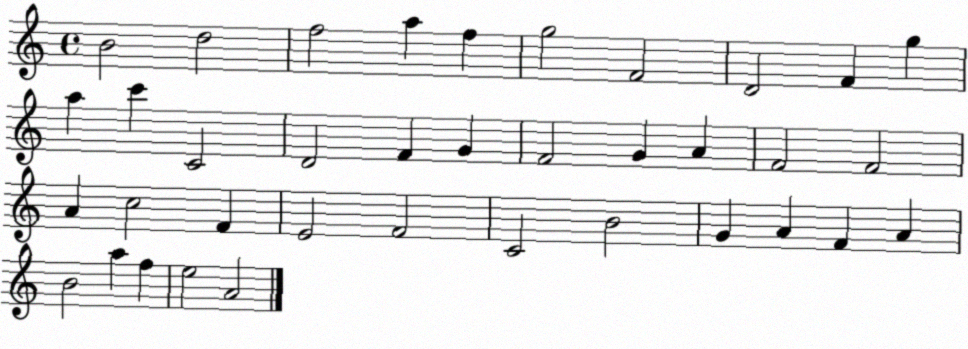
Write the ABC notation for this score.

X:1
T:
M:C
L:1/8
K:C
B4 d4 | f4 a2 f2 | g4 F4 | D4 F2 g2 |
a2 c'2 C4 | D4 F2 G2 | F4 G2 A2 | F4 F4 |
A2 c4 F2 | E4 F4 | C4 B4 | G2 A2 F2 A2 |
B4 a2 f2 | e4 A4 |]